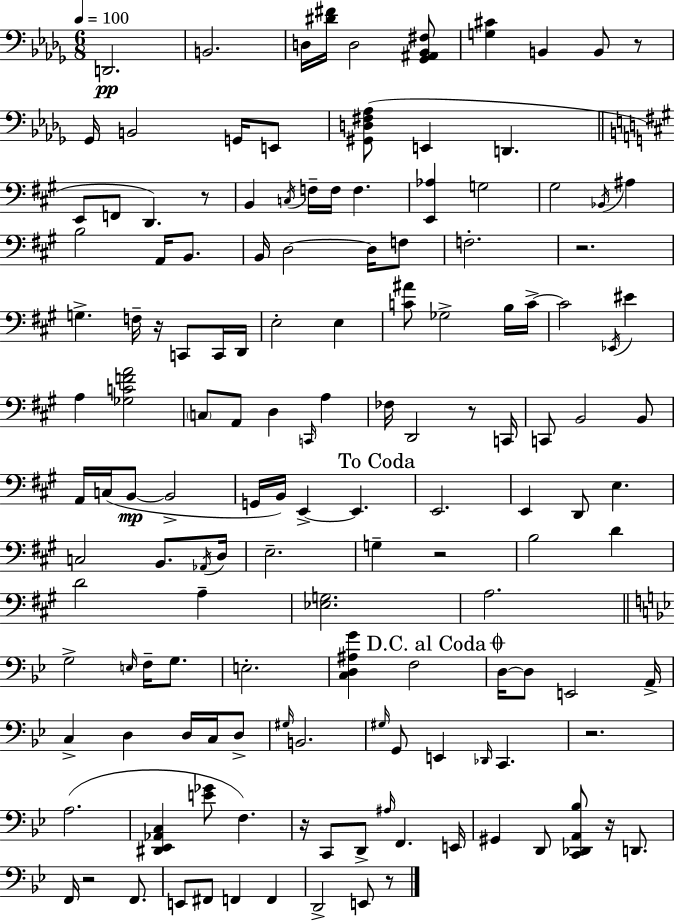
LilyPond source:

{
  \clef bass
  \numericTimeSignature
  \time 6/8
  \key bes \minor
  \tempo 4 = 100
  d,2.\pp | b,2. | d16 <dis' fis'>16 d2 <ges, ais, bes, fis>8 | <g cis'>4 b,4 b,8 r8 | \break ges,16 b,2 g,16 e,8 | <gis, d fis aes>8( e,4 d,4. | \bar "||" \break \key a \major e,8 f,8 d,4.) r8 | b,4 \acciaccatura { c16 } f16-- f16 f4. | <e, aes>4 g2 | gis2 \acciaccatura { bes,16 } ais4 | \break b2 a,16 b,8. | b,16 d2~ d16 f8 | f2.-. | r2. | \break g4.-> f16-- r16 c,8 c,16 d,16 | e2-. e4 | <c' ais'>8 ges2-> b16 c'16->~ | c'2 \acciaccatura { ees,16 } eis'4 | \break a4 <ges c' f' a'>2 | \parenthesize c8 a,8 d4 \grace { c,16 } a4 | fes16 d,2 r8 c,16 | c,8 b,2 b,8 | \break a,16 c16( b,8~\mp b,2-> | g,16 b,16) e,4->~ e,4. | \once \override Score.RehearsalMark.break-visibility = #begin-of-line-invisible \once \override Score.RehearsalMark.self-alignment-X = #RIGHT \mark "To Coda" e,2. | e,4 d,8 e4. | \break c2 b,8. \acciaccatura { aes,16 } d16 | e2.-- | g4-- r2 | b2 d'4 | \break d'2 a4-- | <ees g>2. | a2. | \bar "||" \break \key bes \major g2-> \grace { e16 } f16-- g8. | e2.-. | <c d ais g'>4 f2 | \once \override Score.RehearsalMark.break-visibility = #begin-of-line-invisible \once \override Score.RehearsalMark.self-alignment-X = #RIGHT \mark "D.C. al Coda" <>^\markup { \musicglyph "scripts.coda" } d16~ d8 e,2 a,16-> | \break c4-> d4 d16 c16 d8-> | \grace { gis16 } b,2. | \grace { gis16 } g,8 e,4 \grace { des,16 } c,4. | r2. | \break a2.( | <dis, ees, aes, c>4 <e' ges'>8 f4.) | r16 c,8 d,8-> \grace { ais16 } f,4. e,16 | gis,4 d,8 <c, des, a, bes>8 r16 d,8. | \break f,16 r2 f,8. | e,8 fis,8 f,4 f,4 | d,2-> e,8 r8 | \bar "|."
}